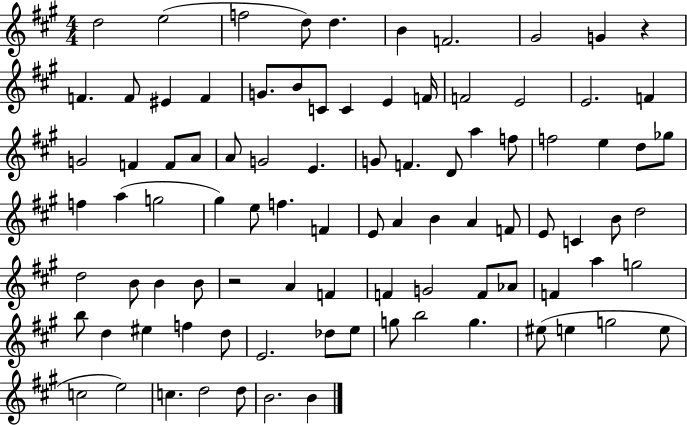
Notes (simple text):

D5/h E5/h F5/h D5/e D5/q. B4/q F4/h. G#4/h G4/q R/q F4/q. F4/e E#4/q F4/q G4/e. B4/e C4/e C4/q E4/q F4/s F4/h E4/h E4/h. F4/q G4/h F4/q F4/e A4/e A4/e G4/h E4/q. G4/e F4/q. D4/e A5/q F5/e F5/h E5/q D5/e Gb5/e F5/q A5/q G5/h G#5/q E5/e F5/q. F4/q E4/e A4/q B4/q A4/q F4/e E4/e C4/q B4/e D5/h D5/h B4/e B4/q B4/e R/h A4/q F4/q F4/q G4/h F4/e Ab4/e F4/q A5/q G5/h B5/e D5/q E#5/q F5/q D5/e E4/h. Db5/e E5/e G5/e B5/h G5/q. E#5/e E5/q G5/h E5/e C5/h E5/h C5/q. D5/h D5/e B4/h. B4/q